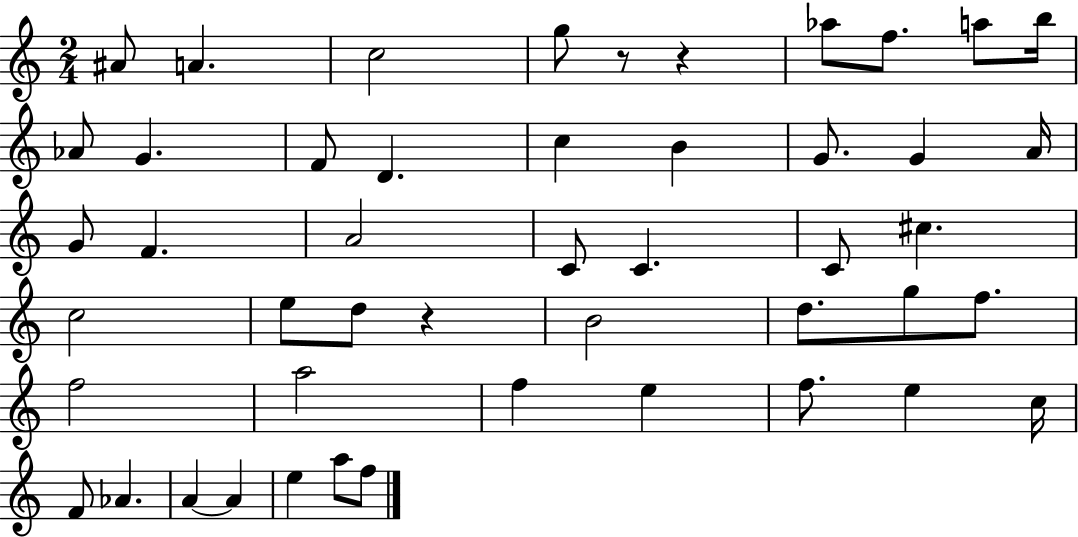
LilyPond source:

{
  \clef treble
  \numericTimeSignature
  \time 2/4
  \key c \major
  ais'8 a'4. | c''2 | g''8 r8 r4 | aes''8 f''8. a''8 b''16 | \break aes'8 g'4. | f'8 d'4. | c''4 b'4 | g'8. g'4 a'16 | \break g'8 f'4. | a'2 | c'8 c'4. | c'8 cis''4. | \break c''2 | e''8 d''8 r4 | b'2 | d''8. g''8 f''8. | \break f''2 | a''2 | f''4 e''4 | f''8. e''4 c''16 | \break f'8 aes'4. | a'4~ a'4 | e''4 a''8 f''8 | \bar "|."
}